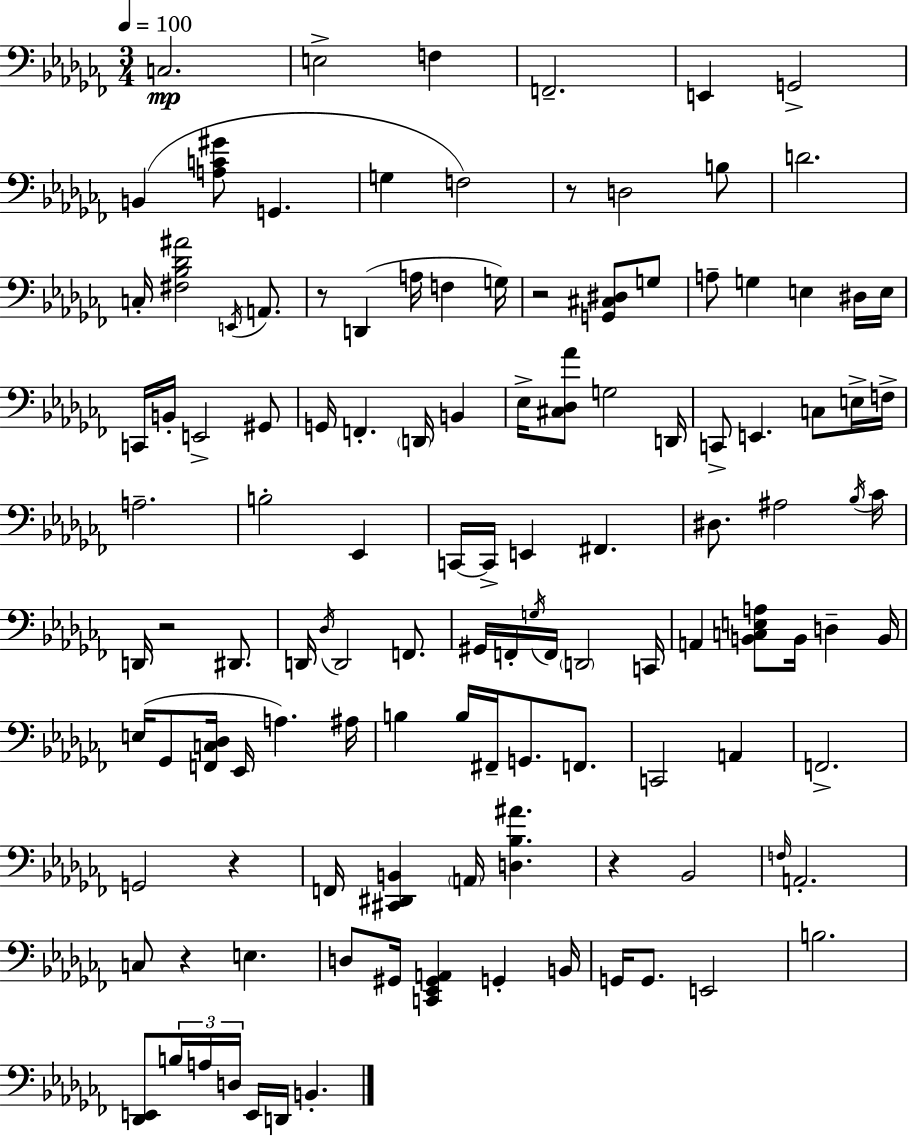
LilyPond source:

{
  \clef bass
  \numericTimeSignature
  \time 3/4
  \key aes \minor
  \tempo 4 = 100
  c2.\mp | e2-> f4 | f,2.-- | e,4 g,2-> | \break b,4( <a c' gis'>8 g,4. | g4 f2) | r8 d2 b8 | d'2. | \break c16-. <fis bes des' ais'>2 \acciaccatura { e,16 } a,8. | r8 d,4( a16 f4 g16) | r2 <g, cis dis>8 g8 | a8-- g4 e4 dis16 e16 | \break c,16 b,16-. e,2-> gis,8 | g,16 f,4.-. \parenthesize d,16 b,4 | ees16-> <cis des aes'>8 g2 d,16 | c,8-> e,4. c8 e16-> f16-> | \break a2.-- | b2-. ees,4 | c,16~ c,16-> e,4 fis,4. | dis8. ais2 \acciaccatura { bes16 } ces'16 | \break d,16 r2 dis,8. | d,16 \acciaccatura { des16 } d,2 f,8. | gis,16 f,16-. \acciaccatura { g16 } f,16 \parenthesize d,2 c,16 | a,4 <b, c e a>8 b,16 d4-- b,16 | \break e16( ges,8 <f, c des>16 ees,16 a4.) ais16 | b4 b16 fis,16-- g,8. f,8. | c,2 a,4 | f,2.-> | \break g,2 r4 | f,16 <cis, dis, b,>4 \parenthesize a,16 <d bes ais'>4. | r4 bes,2 | \grace { f16 } a,2.-. | \break c8 r4 e4. | d8 gis,16 <c, ees, gis, a,>4 g,4-. b,16 | g,16 g,8. e,2 | b2. | \break <des, e,>8 \tuplet 3/2 { b16 a16 d16 } e,16 d,16 b,4.-. | \bar "|."
}